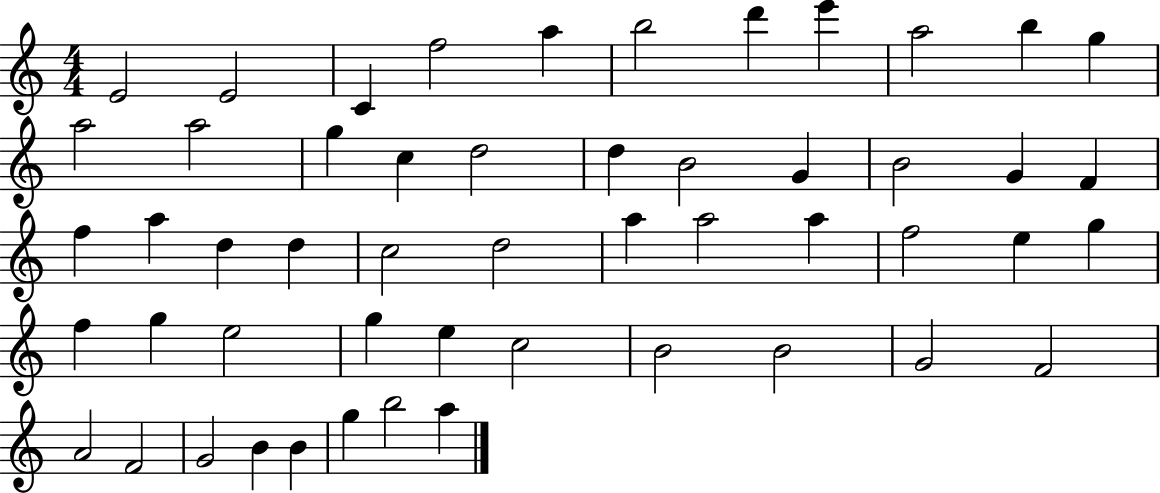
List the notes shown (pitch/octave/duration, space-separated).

E4/h E4/h C4/q F5/h A5/q B5/h D6/q E6/q A5/h B5/q G5/q A5/h A5/h G5/q C5/q D5/h D5/q B4/h G4/q B4/h G4/q F4/q F5/q A5/q D5/q D5/q C5/h D5/h A5/q A5/h A5/q F5/h E5/q G5/q F5/q G5/q E5/h G5/q E5/q C5/h B4/h B4/h G4/h F4/h A4/h F4/h G4/h B4/q B4/q G5/q B5/h A5/q